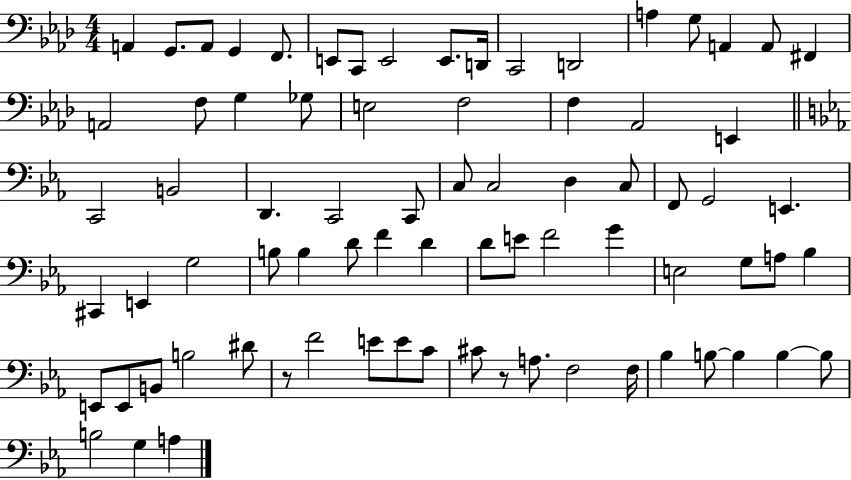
A2/q G2/e. A2/e G2/q F2/e. E2/e C2/e E2/h E2/e. D2/s C2/h D2/h A3/q G3/e A2/q A2/e F#2/q A2/h F3/e G3/q Gb3/e E3/h F3/h F3/q Ab2/h E2/q C2/h B2/h D2/q. C2/h C2/e C3/e C3/h D3/q C3/e F2/e G2/h E2/q. C#2/q E2/q G3/h B3/e B3/q D4/e F4/q D4/q D4/e E4/e F4/h G4/q E3/h G3/e A3/e Bb3/q E2/e E2/e B2/e B3/h D#4/e R/e F4/h E4/e E4/e C4/e C#4/e R/e A3/e. F3/h F3/s Bb3/q B3/e B3/q B3/q B3/e B3/h G3/q A3/q